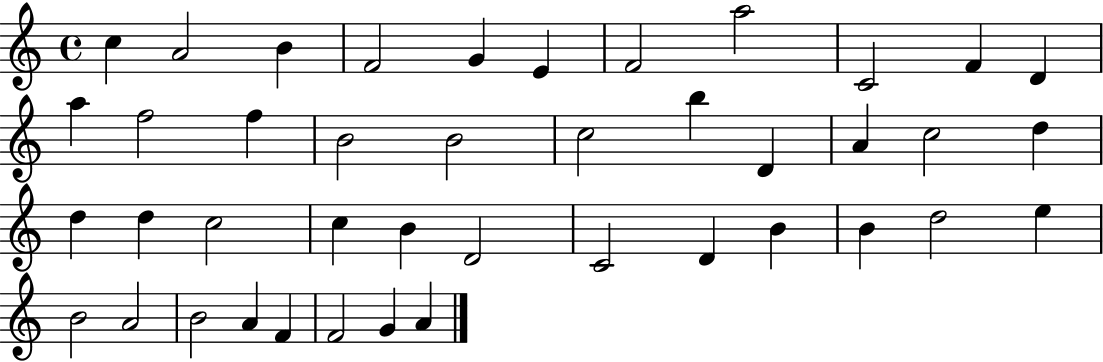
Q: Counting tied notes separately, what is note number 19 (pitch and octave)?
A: D4